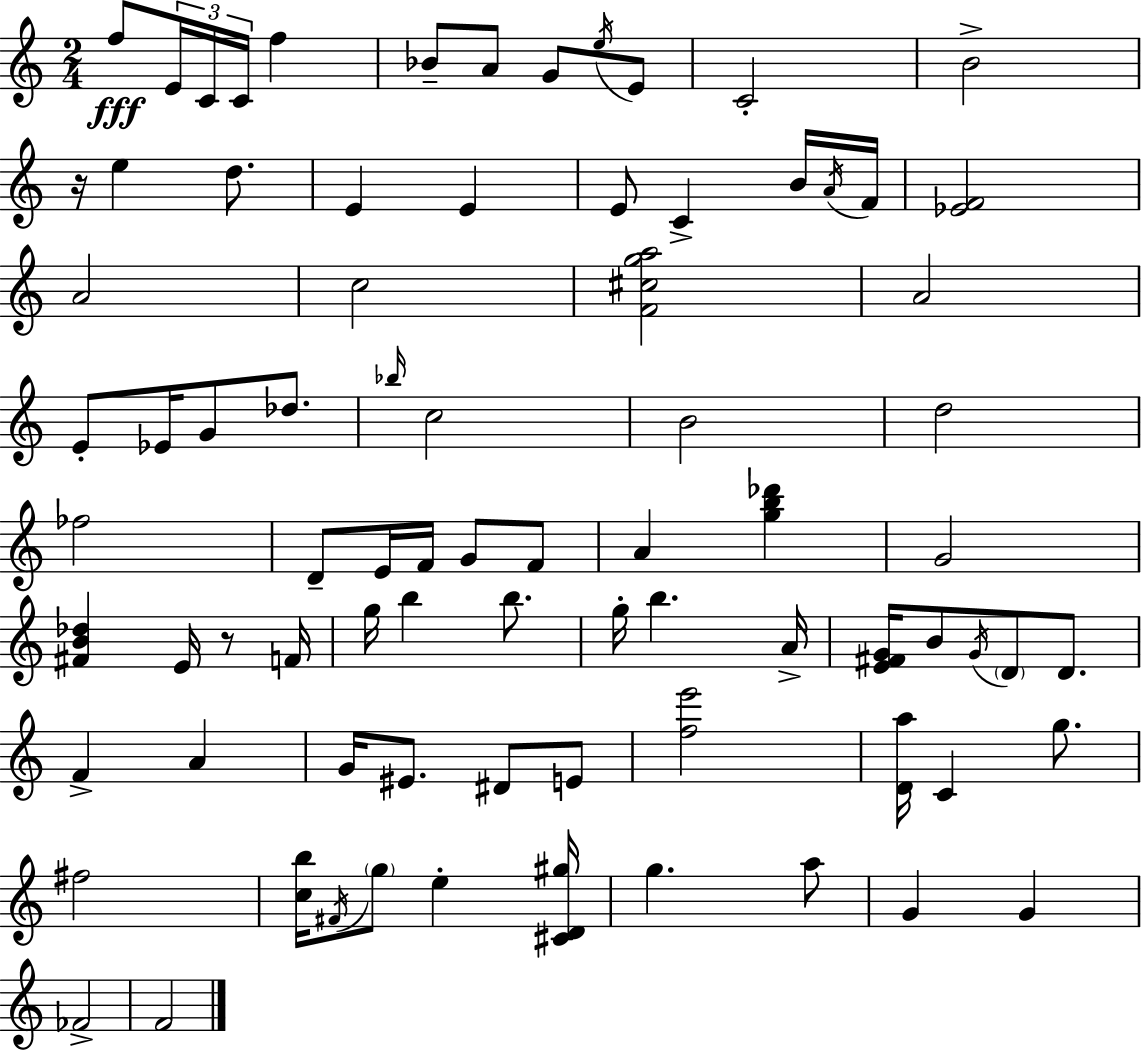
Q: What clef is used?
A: treble